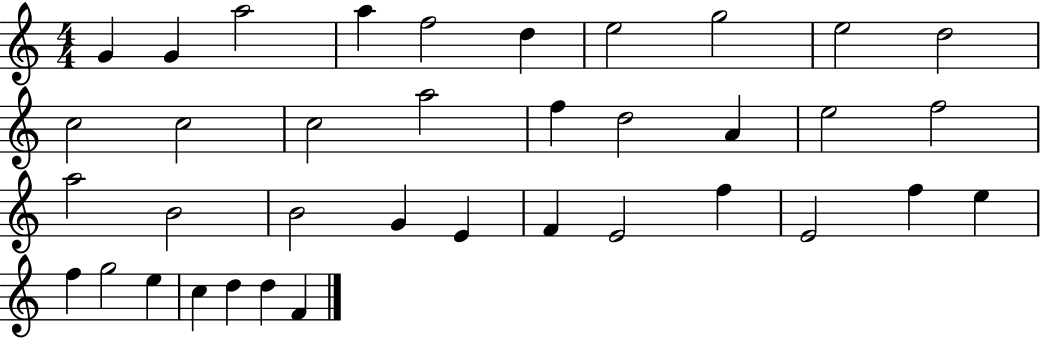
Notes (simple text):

G4/q G4/q A5/h A5/q F5/h D5/q E5/h G5/h E5/h D5/h C5/h C5/h C5/h A5/h F5/q D5/h A4/q E5/h F5/h A5/h B4/h B4/h G4/q E4/q F4/q E4/h F5/q E4/h F5/q E5/q F5/q G5/h E5/q C5/q D5/q D5/q F4/q